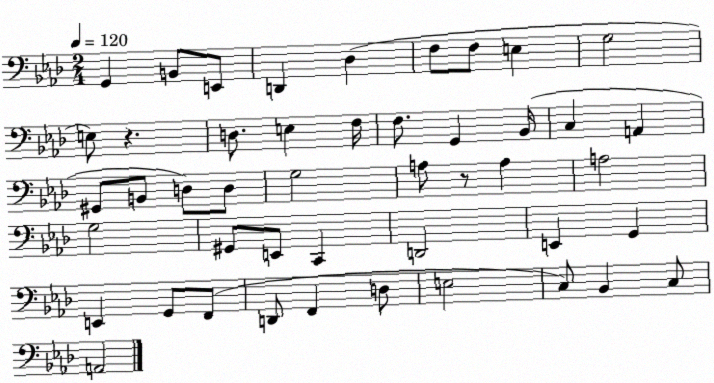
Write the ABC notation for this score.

X:1
T:
M:2/4
L:1/8
Q:1/4=120
K:Ab clef=bass
G,,2 =B,, =E,, | =D,,2 (_D,2 | F, F, =E,2 | G,4 |
=E,) z3 | =D,3/2 =E,2 F,/2 | F,3/2 G,,2 (B,,/2 | C,2 =A,,2 |
^G,, =B,, =D,) =D, | G,4 | =A, z =A,2 | =A,4 |
G,4 | ^G,, =E,, C,,2 | =D,,4 | =E,,2 G,,2 |
=E,,2 G,, (F,, | =D,, F,,2 =D, | =E,4 | C,) B,,2 C, |
=A,,4 |]